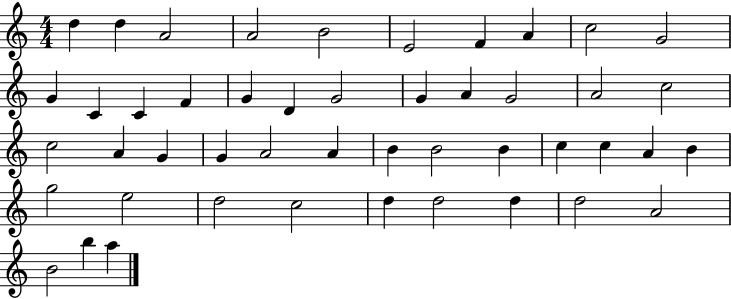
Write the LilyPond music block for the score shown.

{
  \clef treble
  \numericTimeSignature
  \time 4/4
  \key c \major
  d''4 d''4 a'2 | a'2 b'2 | e'2 f'4 a'4 | c''2 g'2 | \break g'4 c'4 c'4 f'4 | g'4 d'4 g'2 | g'4 a'4 g'2 | a'2 c''2 | \break c''2 a'4 g'4 | g'4 a'2 a'4 | b'4 b'2 b'4 | c''4 c''4 a'4 b'4 | \break g''2 e''2 | d''2 c''2 | d''4 d''2 d''4 | d''2 a'2 | \break b'2 b''4 a''4 | \bar "|."
}